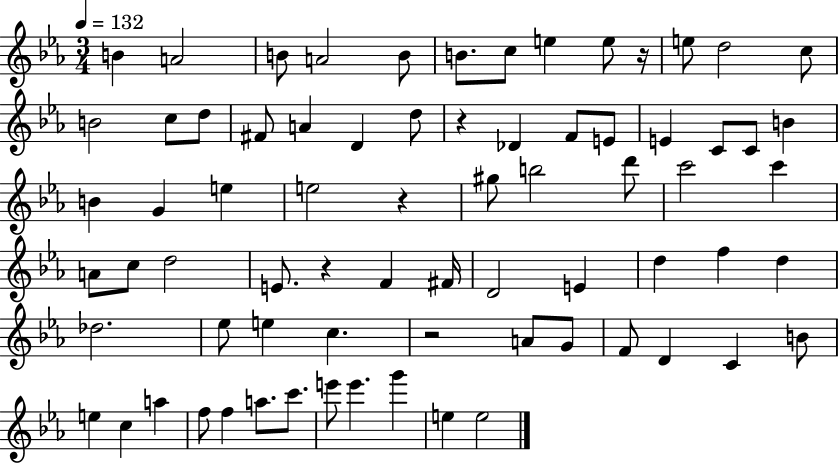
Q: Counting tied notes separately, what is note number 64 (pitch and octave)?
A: E6